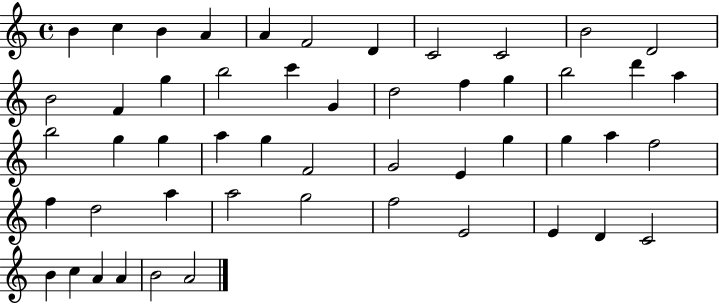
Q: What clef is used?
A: treble